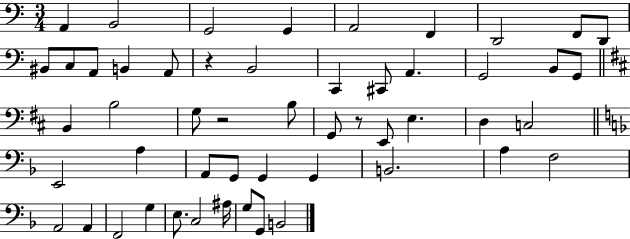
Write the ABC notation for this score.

X:1
T:
M:3/4
L:1/8
K:C clef=bass
A,,2 B,,4 | G,,4 G,,2 | A,,4 F,,2 | D,,4 F,, D,, |
^B,, C, A,, =B,,2 A,, | z2 B,,4 | C,,2 ^C,, A,,3 | G,,4 B,, G,, ||
K:Bm clef=bass
B,,2 B,4 | G, z4 B, | G,, z E,, E,3 | D,2 =C,4 ||
K:F clef=bass
E,,4 A,2 | A,, G,, G,,2 G,,2 | =B,,6 | A,2 F,4 |
A,,4 A,,2 | F,,4 G,2 | E,3/2 C,4 ^A,/2 | G, G,, =B,,4 |]